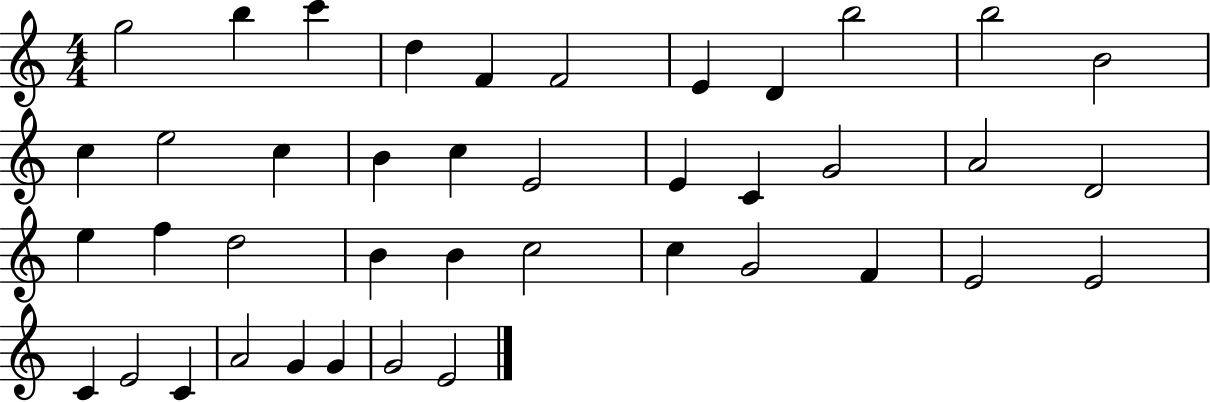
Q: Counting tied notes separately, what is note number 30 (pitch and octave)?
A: G4